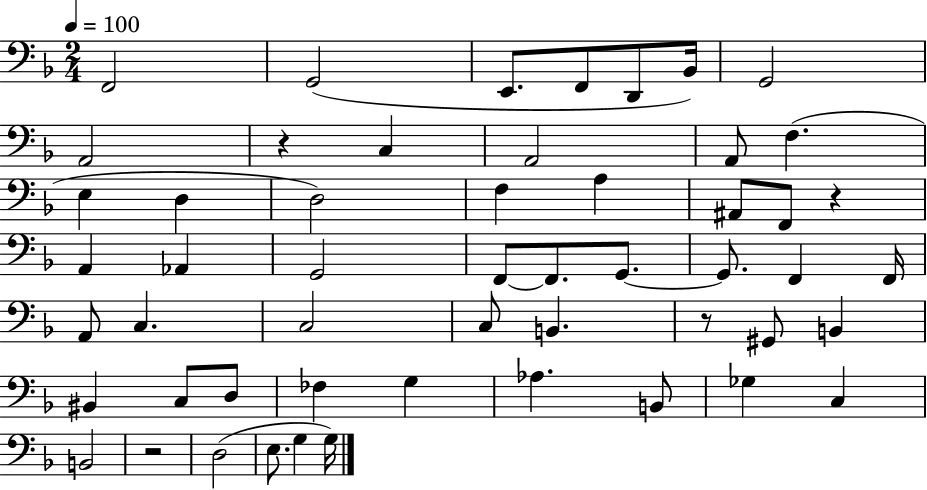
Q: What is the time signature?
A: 2/4